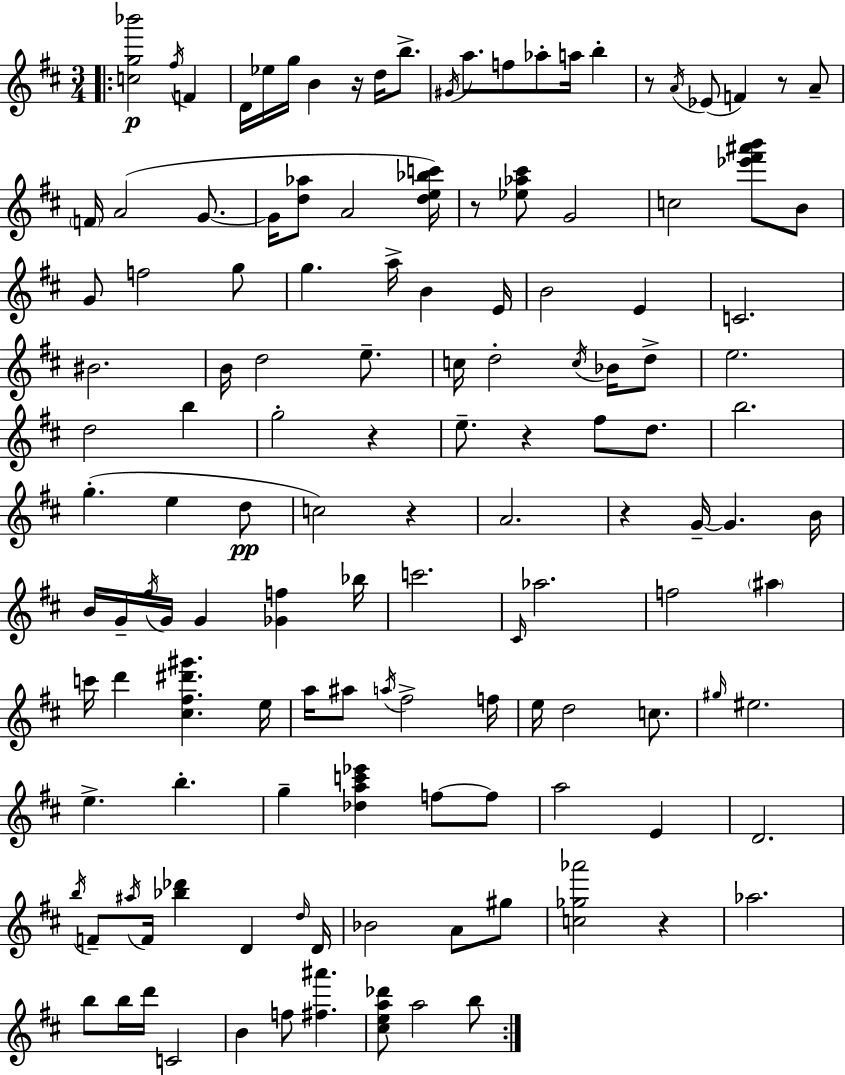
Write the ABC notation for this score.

X:1
T:
M:3/4
L:1/8
K:D
|: !p![=cg_b']4 {/f/2} =F2 | D/2 _e/2 g/2 B2 z/2 d/2 !accent!b3/2 | {/^G/2} a3/2 =f ._a =a/2 .b2 | z {/A/2} (_E =F2) z !tenuto!A |
=F/2 (A4 G3/2- | G/2 [d_a] =A4 [de_b=c']/2) | z [_e_ac'] G4 | =c4 [_e'f'^a'b'] B |
G =f4 g | g3 !accent!a/2 B2 E/2 | B4 E2 | =C6 |
^B6 | B/2 d4 !tenuto!e3/2 | =c/2 .d4 {/=c/2} _B/2 !accent!d | e6 |
d4 b2 | .g4 z2 | !tenuto!e3/2 z2 f d3/2 | b6 |
(.g3 e2 !pp!d | =c4) z2 | A6 | z2 !tenuto!G/2- G3 B/2 |
B/2 !tenuto!G/2 {/f/2} G/2 G2 [_G=f]2 _b/2 | =c'6 | {C/2} _a6 | =f4 ^a2 |
=c'/2 d'2 [^cf^d'^g']3 e/2 | a/2 ^a {/=a/2} !accent!f4 =f/2 | e/2 d4 =c3/2 | {^g/2} ^e6 |
!accent!e3 .b3 | !tenuto!g2 [_da=c'_e']2 =f- =f | a4 E2 | D6 |
{/b/2} !tenuto!=F {/^a/2} =F/2 [_b_d']2 =D2 {=d/2} =D/2 | _B4 A ^g | [=c_g_a']4 z2 | _a6 |
b b/2 d'/2 =C4 | B2 =f [^f^a']3 | [cea_d'] a4 b :|